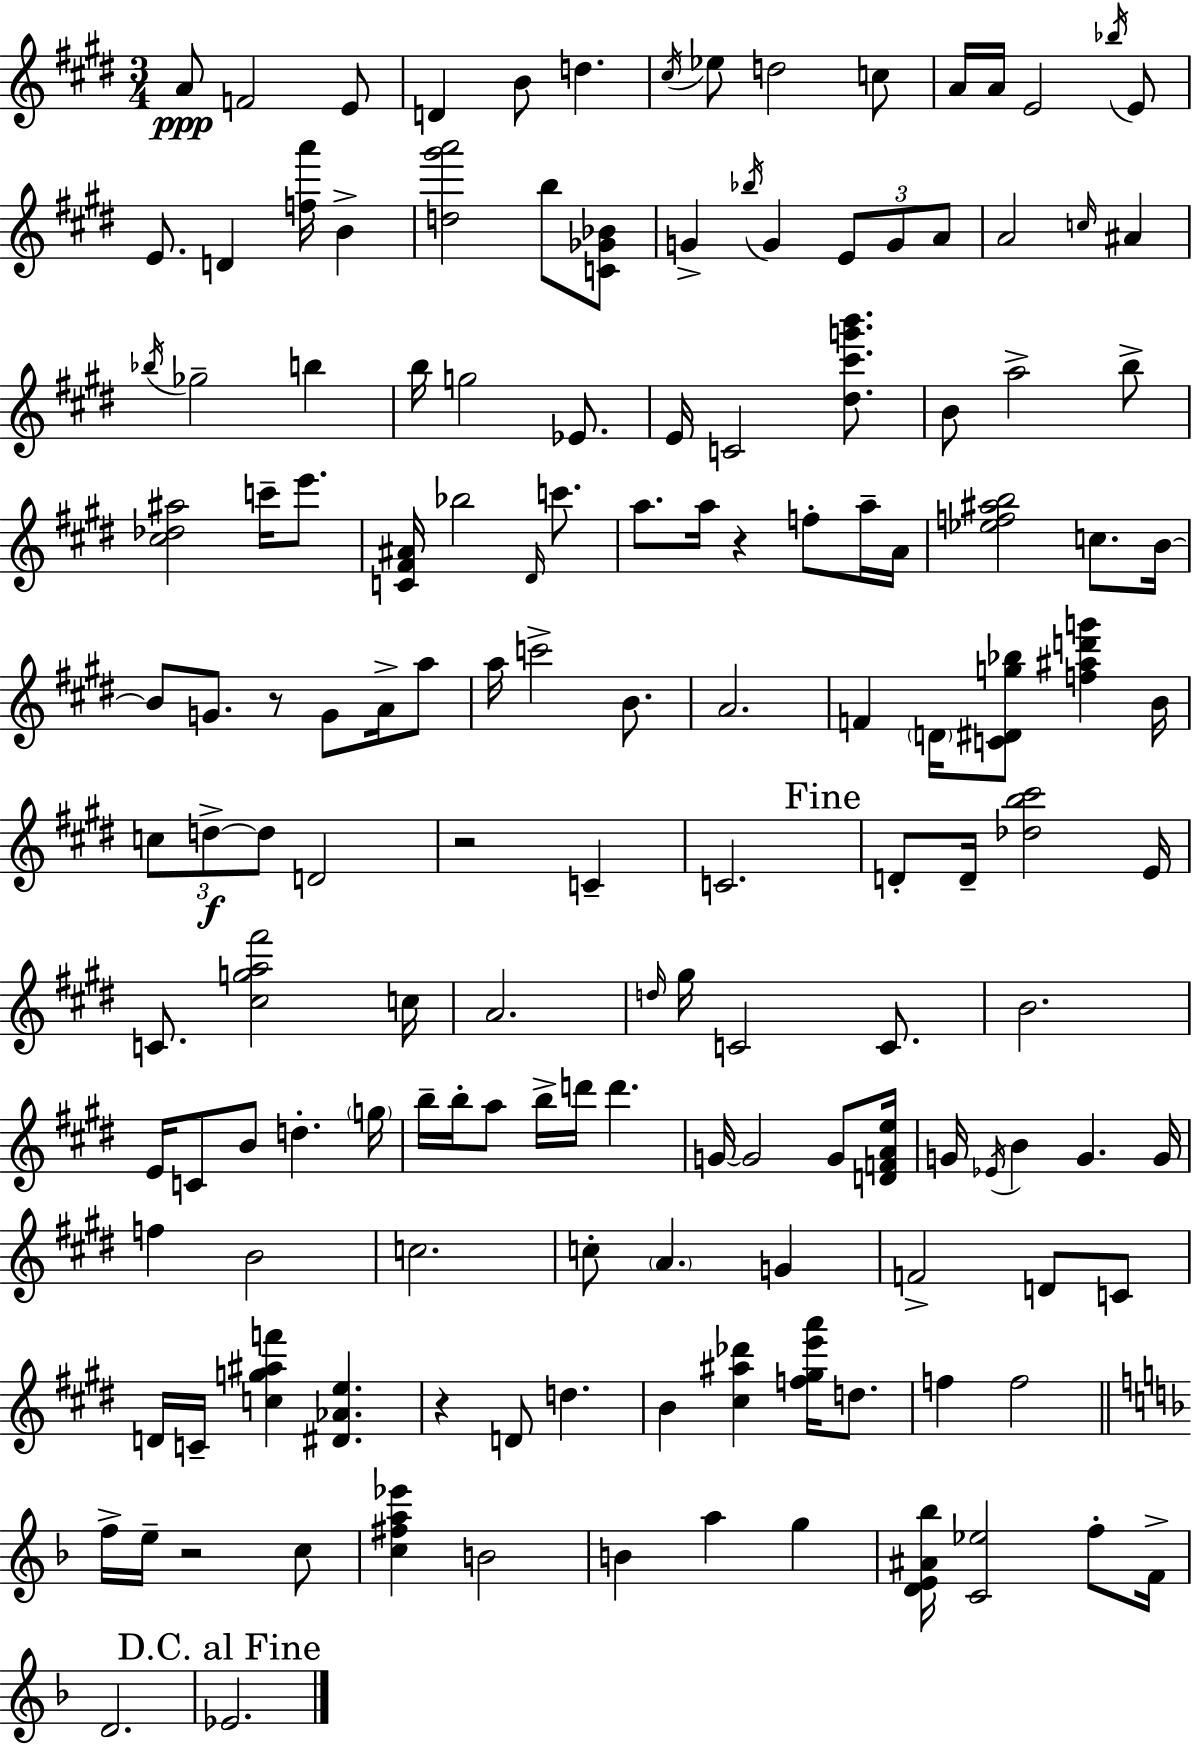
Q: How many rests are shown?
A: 5